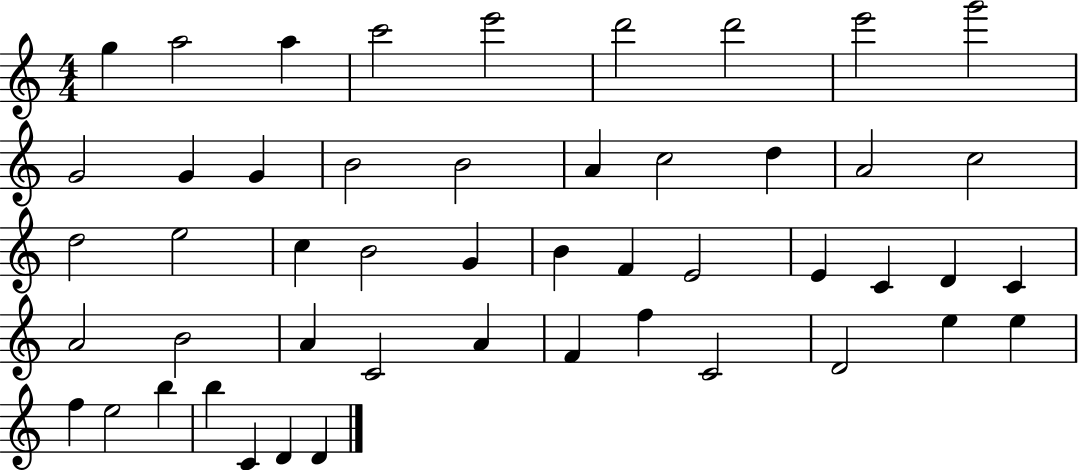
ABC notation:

X:1
T:
M:4/4
L:1/8
K:C
g2 a4 a2 | c'4 e'4 | d'4 d'4 | e'4 g'4 |
G4 G2 G2 | B4 B4 | A2 c4 d2 | A4 c4 |
d4 e4 | c2 B4 G2 | B2 F2 E4 | E2 C2 D2 C2 |
A4 B4 | A2 C4 A2 | F2 f2 C4 | D4 e2 e2 |
f2 e4 b2 | b2 C2 D2 D2 |]